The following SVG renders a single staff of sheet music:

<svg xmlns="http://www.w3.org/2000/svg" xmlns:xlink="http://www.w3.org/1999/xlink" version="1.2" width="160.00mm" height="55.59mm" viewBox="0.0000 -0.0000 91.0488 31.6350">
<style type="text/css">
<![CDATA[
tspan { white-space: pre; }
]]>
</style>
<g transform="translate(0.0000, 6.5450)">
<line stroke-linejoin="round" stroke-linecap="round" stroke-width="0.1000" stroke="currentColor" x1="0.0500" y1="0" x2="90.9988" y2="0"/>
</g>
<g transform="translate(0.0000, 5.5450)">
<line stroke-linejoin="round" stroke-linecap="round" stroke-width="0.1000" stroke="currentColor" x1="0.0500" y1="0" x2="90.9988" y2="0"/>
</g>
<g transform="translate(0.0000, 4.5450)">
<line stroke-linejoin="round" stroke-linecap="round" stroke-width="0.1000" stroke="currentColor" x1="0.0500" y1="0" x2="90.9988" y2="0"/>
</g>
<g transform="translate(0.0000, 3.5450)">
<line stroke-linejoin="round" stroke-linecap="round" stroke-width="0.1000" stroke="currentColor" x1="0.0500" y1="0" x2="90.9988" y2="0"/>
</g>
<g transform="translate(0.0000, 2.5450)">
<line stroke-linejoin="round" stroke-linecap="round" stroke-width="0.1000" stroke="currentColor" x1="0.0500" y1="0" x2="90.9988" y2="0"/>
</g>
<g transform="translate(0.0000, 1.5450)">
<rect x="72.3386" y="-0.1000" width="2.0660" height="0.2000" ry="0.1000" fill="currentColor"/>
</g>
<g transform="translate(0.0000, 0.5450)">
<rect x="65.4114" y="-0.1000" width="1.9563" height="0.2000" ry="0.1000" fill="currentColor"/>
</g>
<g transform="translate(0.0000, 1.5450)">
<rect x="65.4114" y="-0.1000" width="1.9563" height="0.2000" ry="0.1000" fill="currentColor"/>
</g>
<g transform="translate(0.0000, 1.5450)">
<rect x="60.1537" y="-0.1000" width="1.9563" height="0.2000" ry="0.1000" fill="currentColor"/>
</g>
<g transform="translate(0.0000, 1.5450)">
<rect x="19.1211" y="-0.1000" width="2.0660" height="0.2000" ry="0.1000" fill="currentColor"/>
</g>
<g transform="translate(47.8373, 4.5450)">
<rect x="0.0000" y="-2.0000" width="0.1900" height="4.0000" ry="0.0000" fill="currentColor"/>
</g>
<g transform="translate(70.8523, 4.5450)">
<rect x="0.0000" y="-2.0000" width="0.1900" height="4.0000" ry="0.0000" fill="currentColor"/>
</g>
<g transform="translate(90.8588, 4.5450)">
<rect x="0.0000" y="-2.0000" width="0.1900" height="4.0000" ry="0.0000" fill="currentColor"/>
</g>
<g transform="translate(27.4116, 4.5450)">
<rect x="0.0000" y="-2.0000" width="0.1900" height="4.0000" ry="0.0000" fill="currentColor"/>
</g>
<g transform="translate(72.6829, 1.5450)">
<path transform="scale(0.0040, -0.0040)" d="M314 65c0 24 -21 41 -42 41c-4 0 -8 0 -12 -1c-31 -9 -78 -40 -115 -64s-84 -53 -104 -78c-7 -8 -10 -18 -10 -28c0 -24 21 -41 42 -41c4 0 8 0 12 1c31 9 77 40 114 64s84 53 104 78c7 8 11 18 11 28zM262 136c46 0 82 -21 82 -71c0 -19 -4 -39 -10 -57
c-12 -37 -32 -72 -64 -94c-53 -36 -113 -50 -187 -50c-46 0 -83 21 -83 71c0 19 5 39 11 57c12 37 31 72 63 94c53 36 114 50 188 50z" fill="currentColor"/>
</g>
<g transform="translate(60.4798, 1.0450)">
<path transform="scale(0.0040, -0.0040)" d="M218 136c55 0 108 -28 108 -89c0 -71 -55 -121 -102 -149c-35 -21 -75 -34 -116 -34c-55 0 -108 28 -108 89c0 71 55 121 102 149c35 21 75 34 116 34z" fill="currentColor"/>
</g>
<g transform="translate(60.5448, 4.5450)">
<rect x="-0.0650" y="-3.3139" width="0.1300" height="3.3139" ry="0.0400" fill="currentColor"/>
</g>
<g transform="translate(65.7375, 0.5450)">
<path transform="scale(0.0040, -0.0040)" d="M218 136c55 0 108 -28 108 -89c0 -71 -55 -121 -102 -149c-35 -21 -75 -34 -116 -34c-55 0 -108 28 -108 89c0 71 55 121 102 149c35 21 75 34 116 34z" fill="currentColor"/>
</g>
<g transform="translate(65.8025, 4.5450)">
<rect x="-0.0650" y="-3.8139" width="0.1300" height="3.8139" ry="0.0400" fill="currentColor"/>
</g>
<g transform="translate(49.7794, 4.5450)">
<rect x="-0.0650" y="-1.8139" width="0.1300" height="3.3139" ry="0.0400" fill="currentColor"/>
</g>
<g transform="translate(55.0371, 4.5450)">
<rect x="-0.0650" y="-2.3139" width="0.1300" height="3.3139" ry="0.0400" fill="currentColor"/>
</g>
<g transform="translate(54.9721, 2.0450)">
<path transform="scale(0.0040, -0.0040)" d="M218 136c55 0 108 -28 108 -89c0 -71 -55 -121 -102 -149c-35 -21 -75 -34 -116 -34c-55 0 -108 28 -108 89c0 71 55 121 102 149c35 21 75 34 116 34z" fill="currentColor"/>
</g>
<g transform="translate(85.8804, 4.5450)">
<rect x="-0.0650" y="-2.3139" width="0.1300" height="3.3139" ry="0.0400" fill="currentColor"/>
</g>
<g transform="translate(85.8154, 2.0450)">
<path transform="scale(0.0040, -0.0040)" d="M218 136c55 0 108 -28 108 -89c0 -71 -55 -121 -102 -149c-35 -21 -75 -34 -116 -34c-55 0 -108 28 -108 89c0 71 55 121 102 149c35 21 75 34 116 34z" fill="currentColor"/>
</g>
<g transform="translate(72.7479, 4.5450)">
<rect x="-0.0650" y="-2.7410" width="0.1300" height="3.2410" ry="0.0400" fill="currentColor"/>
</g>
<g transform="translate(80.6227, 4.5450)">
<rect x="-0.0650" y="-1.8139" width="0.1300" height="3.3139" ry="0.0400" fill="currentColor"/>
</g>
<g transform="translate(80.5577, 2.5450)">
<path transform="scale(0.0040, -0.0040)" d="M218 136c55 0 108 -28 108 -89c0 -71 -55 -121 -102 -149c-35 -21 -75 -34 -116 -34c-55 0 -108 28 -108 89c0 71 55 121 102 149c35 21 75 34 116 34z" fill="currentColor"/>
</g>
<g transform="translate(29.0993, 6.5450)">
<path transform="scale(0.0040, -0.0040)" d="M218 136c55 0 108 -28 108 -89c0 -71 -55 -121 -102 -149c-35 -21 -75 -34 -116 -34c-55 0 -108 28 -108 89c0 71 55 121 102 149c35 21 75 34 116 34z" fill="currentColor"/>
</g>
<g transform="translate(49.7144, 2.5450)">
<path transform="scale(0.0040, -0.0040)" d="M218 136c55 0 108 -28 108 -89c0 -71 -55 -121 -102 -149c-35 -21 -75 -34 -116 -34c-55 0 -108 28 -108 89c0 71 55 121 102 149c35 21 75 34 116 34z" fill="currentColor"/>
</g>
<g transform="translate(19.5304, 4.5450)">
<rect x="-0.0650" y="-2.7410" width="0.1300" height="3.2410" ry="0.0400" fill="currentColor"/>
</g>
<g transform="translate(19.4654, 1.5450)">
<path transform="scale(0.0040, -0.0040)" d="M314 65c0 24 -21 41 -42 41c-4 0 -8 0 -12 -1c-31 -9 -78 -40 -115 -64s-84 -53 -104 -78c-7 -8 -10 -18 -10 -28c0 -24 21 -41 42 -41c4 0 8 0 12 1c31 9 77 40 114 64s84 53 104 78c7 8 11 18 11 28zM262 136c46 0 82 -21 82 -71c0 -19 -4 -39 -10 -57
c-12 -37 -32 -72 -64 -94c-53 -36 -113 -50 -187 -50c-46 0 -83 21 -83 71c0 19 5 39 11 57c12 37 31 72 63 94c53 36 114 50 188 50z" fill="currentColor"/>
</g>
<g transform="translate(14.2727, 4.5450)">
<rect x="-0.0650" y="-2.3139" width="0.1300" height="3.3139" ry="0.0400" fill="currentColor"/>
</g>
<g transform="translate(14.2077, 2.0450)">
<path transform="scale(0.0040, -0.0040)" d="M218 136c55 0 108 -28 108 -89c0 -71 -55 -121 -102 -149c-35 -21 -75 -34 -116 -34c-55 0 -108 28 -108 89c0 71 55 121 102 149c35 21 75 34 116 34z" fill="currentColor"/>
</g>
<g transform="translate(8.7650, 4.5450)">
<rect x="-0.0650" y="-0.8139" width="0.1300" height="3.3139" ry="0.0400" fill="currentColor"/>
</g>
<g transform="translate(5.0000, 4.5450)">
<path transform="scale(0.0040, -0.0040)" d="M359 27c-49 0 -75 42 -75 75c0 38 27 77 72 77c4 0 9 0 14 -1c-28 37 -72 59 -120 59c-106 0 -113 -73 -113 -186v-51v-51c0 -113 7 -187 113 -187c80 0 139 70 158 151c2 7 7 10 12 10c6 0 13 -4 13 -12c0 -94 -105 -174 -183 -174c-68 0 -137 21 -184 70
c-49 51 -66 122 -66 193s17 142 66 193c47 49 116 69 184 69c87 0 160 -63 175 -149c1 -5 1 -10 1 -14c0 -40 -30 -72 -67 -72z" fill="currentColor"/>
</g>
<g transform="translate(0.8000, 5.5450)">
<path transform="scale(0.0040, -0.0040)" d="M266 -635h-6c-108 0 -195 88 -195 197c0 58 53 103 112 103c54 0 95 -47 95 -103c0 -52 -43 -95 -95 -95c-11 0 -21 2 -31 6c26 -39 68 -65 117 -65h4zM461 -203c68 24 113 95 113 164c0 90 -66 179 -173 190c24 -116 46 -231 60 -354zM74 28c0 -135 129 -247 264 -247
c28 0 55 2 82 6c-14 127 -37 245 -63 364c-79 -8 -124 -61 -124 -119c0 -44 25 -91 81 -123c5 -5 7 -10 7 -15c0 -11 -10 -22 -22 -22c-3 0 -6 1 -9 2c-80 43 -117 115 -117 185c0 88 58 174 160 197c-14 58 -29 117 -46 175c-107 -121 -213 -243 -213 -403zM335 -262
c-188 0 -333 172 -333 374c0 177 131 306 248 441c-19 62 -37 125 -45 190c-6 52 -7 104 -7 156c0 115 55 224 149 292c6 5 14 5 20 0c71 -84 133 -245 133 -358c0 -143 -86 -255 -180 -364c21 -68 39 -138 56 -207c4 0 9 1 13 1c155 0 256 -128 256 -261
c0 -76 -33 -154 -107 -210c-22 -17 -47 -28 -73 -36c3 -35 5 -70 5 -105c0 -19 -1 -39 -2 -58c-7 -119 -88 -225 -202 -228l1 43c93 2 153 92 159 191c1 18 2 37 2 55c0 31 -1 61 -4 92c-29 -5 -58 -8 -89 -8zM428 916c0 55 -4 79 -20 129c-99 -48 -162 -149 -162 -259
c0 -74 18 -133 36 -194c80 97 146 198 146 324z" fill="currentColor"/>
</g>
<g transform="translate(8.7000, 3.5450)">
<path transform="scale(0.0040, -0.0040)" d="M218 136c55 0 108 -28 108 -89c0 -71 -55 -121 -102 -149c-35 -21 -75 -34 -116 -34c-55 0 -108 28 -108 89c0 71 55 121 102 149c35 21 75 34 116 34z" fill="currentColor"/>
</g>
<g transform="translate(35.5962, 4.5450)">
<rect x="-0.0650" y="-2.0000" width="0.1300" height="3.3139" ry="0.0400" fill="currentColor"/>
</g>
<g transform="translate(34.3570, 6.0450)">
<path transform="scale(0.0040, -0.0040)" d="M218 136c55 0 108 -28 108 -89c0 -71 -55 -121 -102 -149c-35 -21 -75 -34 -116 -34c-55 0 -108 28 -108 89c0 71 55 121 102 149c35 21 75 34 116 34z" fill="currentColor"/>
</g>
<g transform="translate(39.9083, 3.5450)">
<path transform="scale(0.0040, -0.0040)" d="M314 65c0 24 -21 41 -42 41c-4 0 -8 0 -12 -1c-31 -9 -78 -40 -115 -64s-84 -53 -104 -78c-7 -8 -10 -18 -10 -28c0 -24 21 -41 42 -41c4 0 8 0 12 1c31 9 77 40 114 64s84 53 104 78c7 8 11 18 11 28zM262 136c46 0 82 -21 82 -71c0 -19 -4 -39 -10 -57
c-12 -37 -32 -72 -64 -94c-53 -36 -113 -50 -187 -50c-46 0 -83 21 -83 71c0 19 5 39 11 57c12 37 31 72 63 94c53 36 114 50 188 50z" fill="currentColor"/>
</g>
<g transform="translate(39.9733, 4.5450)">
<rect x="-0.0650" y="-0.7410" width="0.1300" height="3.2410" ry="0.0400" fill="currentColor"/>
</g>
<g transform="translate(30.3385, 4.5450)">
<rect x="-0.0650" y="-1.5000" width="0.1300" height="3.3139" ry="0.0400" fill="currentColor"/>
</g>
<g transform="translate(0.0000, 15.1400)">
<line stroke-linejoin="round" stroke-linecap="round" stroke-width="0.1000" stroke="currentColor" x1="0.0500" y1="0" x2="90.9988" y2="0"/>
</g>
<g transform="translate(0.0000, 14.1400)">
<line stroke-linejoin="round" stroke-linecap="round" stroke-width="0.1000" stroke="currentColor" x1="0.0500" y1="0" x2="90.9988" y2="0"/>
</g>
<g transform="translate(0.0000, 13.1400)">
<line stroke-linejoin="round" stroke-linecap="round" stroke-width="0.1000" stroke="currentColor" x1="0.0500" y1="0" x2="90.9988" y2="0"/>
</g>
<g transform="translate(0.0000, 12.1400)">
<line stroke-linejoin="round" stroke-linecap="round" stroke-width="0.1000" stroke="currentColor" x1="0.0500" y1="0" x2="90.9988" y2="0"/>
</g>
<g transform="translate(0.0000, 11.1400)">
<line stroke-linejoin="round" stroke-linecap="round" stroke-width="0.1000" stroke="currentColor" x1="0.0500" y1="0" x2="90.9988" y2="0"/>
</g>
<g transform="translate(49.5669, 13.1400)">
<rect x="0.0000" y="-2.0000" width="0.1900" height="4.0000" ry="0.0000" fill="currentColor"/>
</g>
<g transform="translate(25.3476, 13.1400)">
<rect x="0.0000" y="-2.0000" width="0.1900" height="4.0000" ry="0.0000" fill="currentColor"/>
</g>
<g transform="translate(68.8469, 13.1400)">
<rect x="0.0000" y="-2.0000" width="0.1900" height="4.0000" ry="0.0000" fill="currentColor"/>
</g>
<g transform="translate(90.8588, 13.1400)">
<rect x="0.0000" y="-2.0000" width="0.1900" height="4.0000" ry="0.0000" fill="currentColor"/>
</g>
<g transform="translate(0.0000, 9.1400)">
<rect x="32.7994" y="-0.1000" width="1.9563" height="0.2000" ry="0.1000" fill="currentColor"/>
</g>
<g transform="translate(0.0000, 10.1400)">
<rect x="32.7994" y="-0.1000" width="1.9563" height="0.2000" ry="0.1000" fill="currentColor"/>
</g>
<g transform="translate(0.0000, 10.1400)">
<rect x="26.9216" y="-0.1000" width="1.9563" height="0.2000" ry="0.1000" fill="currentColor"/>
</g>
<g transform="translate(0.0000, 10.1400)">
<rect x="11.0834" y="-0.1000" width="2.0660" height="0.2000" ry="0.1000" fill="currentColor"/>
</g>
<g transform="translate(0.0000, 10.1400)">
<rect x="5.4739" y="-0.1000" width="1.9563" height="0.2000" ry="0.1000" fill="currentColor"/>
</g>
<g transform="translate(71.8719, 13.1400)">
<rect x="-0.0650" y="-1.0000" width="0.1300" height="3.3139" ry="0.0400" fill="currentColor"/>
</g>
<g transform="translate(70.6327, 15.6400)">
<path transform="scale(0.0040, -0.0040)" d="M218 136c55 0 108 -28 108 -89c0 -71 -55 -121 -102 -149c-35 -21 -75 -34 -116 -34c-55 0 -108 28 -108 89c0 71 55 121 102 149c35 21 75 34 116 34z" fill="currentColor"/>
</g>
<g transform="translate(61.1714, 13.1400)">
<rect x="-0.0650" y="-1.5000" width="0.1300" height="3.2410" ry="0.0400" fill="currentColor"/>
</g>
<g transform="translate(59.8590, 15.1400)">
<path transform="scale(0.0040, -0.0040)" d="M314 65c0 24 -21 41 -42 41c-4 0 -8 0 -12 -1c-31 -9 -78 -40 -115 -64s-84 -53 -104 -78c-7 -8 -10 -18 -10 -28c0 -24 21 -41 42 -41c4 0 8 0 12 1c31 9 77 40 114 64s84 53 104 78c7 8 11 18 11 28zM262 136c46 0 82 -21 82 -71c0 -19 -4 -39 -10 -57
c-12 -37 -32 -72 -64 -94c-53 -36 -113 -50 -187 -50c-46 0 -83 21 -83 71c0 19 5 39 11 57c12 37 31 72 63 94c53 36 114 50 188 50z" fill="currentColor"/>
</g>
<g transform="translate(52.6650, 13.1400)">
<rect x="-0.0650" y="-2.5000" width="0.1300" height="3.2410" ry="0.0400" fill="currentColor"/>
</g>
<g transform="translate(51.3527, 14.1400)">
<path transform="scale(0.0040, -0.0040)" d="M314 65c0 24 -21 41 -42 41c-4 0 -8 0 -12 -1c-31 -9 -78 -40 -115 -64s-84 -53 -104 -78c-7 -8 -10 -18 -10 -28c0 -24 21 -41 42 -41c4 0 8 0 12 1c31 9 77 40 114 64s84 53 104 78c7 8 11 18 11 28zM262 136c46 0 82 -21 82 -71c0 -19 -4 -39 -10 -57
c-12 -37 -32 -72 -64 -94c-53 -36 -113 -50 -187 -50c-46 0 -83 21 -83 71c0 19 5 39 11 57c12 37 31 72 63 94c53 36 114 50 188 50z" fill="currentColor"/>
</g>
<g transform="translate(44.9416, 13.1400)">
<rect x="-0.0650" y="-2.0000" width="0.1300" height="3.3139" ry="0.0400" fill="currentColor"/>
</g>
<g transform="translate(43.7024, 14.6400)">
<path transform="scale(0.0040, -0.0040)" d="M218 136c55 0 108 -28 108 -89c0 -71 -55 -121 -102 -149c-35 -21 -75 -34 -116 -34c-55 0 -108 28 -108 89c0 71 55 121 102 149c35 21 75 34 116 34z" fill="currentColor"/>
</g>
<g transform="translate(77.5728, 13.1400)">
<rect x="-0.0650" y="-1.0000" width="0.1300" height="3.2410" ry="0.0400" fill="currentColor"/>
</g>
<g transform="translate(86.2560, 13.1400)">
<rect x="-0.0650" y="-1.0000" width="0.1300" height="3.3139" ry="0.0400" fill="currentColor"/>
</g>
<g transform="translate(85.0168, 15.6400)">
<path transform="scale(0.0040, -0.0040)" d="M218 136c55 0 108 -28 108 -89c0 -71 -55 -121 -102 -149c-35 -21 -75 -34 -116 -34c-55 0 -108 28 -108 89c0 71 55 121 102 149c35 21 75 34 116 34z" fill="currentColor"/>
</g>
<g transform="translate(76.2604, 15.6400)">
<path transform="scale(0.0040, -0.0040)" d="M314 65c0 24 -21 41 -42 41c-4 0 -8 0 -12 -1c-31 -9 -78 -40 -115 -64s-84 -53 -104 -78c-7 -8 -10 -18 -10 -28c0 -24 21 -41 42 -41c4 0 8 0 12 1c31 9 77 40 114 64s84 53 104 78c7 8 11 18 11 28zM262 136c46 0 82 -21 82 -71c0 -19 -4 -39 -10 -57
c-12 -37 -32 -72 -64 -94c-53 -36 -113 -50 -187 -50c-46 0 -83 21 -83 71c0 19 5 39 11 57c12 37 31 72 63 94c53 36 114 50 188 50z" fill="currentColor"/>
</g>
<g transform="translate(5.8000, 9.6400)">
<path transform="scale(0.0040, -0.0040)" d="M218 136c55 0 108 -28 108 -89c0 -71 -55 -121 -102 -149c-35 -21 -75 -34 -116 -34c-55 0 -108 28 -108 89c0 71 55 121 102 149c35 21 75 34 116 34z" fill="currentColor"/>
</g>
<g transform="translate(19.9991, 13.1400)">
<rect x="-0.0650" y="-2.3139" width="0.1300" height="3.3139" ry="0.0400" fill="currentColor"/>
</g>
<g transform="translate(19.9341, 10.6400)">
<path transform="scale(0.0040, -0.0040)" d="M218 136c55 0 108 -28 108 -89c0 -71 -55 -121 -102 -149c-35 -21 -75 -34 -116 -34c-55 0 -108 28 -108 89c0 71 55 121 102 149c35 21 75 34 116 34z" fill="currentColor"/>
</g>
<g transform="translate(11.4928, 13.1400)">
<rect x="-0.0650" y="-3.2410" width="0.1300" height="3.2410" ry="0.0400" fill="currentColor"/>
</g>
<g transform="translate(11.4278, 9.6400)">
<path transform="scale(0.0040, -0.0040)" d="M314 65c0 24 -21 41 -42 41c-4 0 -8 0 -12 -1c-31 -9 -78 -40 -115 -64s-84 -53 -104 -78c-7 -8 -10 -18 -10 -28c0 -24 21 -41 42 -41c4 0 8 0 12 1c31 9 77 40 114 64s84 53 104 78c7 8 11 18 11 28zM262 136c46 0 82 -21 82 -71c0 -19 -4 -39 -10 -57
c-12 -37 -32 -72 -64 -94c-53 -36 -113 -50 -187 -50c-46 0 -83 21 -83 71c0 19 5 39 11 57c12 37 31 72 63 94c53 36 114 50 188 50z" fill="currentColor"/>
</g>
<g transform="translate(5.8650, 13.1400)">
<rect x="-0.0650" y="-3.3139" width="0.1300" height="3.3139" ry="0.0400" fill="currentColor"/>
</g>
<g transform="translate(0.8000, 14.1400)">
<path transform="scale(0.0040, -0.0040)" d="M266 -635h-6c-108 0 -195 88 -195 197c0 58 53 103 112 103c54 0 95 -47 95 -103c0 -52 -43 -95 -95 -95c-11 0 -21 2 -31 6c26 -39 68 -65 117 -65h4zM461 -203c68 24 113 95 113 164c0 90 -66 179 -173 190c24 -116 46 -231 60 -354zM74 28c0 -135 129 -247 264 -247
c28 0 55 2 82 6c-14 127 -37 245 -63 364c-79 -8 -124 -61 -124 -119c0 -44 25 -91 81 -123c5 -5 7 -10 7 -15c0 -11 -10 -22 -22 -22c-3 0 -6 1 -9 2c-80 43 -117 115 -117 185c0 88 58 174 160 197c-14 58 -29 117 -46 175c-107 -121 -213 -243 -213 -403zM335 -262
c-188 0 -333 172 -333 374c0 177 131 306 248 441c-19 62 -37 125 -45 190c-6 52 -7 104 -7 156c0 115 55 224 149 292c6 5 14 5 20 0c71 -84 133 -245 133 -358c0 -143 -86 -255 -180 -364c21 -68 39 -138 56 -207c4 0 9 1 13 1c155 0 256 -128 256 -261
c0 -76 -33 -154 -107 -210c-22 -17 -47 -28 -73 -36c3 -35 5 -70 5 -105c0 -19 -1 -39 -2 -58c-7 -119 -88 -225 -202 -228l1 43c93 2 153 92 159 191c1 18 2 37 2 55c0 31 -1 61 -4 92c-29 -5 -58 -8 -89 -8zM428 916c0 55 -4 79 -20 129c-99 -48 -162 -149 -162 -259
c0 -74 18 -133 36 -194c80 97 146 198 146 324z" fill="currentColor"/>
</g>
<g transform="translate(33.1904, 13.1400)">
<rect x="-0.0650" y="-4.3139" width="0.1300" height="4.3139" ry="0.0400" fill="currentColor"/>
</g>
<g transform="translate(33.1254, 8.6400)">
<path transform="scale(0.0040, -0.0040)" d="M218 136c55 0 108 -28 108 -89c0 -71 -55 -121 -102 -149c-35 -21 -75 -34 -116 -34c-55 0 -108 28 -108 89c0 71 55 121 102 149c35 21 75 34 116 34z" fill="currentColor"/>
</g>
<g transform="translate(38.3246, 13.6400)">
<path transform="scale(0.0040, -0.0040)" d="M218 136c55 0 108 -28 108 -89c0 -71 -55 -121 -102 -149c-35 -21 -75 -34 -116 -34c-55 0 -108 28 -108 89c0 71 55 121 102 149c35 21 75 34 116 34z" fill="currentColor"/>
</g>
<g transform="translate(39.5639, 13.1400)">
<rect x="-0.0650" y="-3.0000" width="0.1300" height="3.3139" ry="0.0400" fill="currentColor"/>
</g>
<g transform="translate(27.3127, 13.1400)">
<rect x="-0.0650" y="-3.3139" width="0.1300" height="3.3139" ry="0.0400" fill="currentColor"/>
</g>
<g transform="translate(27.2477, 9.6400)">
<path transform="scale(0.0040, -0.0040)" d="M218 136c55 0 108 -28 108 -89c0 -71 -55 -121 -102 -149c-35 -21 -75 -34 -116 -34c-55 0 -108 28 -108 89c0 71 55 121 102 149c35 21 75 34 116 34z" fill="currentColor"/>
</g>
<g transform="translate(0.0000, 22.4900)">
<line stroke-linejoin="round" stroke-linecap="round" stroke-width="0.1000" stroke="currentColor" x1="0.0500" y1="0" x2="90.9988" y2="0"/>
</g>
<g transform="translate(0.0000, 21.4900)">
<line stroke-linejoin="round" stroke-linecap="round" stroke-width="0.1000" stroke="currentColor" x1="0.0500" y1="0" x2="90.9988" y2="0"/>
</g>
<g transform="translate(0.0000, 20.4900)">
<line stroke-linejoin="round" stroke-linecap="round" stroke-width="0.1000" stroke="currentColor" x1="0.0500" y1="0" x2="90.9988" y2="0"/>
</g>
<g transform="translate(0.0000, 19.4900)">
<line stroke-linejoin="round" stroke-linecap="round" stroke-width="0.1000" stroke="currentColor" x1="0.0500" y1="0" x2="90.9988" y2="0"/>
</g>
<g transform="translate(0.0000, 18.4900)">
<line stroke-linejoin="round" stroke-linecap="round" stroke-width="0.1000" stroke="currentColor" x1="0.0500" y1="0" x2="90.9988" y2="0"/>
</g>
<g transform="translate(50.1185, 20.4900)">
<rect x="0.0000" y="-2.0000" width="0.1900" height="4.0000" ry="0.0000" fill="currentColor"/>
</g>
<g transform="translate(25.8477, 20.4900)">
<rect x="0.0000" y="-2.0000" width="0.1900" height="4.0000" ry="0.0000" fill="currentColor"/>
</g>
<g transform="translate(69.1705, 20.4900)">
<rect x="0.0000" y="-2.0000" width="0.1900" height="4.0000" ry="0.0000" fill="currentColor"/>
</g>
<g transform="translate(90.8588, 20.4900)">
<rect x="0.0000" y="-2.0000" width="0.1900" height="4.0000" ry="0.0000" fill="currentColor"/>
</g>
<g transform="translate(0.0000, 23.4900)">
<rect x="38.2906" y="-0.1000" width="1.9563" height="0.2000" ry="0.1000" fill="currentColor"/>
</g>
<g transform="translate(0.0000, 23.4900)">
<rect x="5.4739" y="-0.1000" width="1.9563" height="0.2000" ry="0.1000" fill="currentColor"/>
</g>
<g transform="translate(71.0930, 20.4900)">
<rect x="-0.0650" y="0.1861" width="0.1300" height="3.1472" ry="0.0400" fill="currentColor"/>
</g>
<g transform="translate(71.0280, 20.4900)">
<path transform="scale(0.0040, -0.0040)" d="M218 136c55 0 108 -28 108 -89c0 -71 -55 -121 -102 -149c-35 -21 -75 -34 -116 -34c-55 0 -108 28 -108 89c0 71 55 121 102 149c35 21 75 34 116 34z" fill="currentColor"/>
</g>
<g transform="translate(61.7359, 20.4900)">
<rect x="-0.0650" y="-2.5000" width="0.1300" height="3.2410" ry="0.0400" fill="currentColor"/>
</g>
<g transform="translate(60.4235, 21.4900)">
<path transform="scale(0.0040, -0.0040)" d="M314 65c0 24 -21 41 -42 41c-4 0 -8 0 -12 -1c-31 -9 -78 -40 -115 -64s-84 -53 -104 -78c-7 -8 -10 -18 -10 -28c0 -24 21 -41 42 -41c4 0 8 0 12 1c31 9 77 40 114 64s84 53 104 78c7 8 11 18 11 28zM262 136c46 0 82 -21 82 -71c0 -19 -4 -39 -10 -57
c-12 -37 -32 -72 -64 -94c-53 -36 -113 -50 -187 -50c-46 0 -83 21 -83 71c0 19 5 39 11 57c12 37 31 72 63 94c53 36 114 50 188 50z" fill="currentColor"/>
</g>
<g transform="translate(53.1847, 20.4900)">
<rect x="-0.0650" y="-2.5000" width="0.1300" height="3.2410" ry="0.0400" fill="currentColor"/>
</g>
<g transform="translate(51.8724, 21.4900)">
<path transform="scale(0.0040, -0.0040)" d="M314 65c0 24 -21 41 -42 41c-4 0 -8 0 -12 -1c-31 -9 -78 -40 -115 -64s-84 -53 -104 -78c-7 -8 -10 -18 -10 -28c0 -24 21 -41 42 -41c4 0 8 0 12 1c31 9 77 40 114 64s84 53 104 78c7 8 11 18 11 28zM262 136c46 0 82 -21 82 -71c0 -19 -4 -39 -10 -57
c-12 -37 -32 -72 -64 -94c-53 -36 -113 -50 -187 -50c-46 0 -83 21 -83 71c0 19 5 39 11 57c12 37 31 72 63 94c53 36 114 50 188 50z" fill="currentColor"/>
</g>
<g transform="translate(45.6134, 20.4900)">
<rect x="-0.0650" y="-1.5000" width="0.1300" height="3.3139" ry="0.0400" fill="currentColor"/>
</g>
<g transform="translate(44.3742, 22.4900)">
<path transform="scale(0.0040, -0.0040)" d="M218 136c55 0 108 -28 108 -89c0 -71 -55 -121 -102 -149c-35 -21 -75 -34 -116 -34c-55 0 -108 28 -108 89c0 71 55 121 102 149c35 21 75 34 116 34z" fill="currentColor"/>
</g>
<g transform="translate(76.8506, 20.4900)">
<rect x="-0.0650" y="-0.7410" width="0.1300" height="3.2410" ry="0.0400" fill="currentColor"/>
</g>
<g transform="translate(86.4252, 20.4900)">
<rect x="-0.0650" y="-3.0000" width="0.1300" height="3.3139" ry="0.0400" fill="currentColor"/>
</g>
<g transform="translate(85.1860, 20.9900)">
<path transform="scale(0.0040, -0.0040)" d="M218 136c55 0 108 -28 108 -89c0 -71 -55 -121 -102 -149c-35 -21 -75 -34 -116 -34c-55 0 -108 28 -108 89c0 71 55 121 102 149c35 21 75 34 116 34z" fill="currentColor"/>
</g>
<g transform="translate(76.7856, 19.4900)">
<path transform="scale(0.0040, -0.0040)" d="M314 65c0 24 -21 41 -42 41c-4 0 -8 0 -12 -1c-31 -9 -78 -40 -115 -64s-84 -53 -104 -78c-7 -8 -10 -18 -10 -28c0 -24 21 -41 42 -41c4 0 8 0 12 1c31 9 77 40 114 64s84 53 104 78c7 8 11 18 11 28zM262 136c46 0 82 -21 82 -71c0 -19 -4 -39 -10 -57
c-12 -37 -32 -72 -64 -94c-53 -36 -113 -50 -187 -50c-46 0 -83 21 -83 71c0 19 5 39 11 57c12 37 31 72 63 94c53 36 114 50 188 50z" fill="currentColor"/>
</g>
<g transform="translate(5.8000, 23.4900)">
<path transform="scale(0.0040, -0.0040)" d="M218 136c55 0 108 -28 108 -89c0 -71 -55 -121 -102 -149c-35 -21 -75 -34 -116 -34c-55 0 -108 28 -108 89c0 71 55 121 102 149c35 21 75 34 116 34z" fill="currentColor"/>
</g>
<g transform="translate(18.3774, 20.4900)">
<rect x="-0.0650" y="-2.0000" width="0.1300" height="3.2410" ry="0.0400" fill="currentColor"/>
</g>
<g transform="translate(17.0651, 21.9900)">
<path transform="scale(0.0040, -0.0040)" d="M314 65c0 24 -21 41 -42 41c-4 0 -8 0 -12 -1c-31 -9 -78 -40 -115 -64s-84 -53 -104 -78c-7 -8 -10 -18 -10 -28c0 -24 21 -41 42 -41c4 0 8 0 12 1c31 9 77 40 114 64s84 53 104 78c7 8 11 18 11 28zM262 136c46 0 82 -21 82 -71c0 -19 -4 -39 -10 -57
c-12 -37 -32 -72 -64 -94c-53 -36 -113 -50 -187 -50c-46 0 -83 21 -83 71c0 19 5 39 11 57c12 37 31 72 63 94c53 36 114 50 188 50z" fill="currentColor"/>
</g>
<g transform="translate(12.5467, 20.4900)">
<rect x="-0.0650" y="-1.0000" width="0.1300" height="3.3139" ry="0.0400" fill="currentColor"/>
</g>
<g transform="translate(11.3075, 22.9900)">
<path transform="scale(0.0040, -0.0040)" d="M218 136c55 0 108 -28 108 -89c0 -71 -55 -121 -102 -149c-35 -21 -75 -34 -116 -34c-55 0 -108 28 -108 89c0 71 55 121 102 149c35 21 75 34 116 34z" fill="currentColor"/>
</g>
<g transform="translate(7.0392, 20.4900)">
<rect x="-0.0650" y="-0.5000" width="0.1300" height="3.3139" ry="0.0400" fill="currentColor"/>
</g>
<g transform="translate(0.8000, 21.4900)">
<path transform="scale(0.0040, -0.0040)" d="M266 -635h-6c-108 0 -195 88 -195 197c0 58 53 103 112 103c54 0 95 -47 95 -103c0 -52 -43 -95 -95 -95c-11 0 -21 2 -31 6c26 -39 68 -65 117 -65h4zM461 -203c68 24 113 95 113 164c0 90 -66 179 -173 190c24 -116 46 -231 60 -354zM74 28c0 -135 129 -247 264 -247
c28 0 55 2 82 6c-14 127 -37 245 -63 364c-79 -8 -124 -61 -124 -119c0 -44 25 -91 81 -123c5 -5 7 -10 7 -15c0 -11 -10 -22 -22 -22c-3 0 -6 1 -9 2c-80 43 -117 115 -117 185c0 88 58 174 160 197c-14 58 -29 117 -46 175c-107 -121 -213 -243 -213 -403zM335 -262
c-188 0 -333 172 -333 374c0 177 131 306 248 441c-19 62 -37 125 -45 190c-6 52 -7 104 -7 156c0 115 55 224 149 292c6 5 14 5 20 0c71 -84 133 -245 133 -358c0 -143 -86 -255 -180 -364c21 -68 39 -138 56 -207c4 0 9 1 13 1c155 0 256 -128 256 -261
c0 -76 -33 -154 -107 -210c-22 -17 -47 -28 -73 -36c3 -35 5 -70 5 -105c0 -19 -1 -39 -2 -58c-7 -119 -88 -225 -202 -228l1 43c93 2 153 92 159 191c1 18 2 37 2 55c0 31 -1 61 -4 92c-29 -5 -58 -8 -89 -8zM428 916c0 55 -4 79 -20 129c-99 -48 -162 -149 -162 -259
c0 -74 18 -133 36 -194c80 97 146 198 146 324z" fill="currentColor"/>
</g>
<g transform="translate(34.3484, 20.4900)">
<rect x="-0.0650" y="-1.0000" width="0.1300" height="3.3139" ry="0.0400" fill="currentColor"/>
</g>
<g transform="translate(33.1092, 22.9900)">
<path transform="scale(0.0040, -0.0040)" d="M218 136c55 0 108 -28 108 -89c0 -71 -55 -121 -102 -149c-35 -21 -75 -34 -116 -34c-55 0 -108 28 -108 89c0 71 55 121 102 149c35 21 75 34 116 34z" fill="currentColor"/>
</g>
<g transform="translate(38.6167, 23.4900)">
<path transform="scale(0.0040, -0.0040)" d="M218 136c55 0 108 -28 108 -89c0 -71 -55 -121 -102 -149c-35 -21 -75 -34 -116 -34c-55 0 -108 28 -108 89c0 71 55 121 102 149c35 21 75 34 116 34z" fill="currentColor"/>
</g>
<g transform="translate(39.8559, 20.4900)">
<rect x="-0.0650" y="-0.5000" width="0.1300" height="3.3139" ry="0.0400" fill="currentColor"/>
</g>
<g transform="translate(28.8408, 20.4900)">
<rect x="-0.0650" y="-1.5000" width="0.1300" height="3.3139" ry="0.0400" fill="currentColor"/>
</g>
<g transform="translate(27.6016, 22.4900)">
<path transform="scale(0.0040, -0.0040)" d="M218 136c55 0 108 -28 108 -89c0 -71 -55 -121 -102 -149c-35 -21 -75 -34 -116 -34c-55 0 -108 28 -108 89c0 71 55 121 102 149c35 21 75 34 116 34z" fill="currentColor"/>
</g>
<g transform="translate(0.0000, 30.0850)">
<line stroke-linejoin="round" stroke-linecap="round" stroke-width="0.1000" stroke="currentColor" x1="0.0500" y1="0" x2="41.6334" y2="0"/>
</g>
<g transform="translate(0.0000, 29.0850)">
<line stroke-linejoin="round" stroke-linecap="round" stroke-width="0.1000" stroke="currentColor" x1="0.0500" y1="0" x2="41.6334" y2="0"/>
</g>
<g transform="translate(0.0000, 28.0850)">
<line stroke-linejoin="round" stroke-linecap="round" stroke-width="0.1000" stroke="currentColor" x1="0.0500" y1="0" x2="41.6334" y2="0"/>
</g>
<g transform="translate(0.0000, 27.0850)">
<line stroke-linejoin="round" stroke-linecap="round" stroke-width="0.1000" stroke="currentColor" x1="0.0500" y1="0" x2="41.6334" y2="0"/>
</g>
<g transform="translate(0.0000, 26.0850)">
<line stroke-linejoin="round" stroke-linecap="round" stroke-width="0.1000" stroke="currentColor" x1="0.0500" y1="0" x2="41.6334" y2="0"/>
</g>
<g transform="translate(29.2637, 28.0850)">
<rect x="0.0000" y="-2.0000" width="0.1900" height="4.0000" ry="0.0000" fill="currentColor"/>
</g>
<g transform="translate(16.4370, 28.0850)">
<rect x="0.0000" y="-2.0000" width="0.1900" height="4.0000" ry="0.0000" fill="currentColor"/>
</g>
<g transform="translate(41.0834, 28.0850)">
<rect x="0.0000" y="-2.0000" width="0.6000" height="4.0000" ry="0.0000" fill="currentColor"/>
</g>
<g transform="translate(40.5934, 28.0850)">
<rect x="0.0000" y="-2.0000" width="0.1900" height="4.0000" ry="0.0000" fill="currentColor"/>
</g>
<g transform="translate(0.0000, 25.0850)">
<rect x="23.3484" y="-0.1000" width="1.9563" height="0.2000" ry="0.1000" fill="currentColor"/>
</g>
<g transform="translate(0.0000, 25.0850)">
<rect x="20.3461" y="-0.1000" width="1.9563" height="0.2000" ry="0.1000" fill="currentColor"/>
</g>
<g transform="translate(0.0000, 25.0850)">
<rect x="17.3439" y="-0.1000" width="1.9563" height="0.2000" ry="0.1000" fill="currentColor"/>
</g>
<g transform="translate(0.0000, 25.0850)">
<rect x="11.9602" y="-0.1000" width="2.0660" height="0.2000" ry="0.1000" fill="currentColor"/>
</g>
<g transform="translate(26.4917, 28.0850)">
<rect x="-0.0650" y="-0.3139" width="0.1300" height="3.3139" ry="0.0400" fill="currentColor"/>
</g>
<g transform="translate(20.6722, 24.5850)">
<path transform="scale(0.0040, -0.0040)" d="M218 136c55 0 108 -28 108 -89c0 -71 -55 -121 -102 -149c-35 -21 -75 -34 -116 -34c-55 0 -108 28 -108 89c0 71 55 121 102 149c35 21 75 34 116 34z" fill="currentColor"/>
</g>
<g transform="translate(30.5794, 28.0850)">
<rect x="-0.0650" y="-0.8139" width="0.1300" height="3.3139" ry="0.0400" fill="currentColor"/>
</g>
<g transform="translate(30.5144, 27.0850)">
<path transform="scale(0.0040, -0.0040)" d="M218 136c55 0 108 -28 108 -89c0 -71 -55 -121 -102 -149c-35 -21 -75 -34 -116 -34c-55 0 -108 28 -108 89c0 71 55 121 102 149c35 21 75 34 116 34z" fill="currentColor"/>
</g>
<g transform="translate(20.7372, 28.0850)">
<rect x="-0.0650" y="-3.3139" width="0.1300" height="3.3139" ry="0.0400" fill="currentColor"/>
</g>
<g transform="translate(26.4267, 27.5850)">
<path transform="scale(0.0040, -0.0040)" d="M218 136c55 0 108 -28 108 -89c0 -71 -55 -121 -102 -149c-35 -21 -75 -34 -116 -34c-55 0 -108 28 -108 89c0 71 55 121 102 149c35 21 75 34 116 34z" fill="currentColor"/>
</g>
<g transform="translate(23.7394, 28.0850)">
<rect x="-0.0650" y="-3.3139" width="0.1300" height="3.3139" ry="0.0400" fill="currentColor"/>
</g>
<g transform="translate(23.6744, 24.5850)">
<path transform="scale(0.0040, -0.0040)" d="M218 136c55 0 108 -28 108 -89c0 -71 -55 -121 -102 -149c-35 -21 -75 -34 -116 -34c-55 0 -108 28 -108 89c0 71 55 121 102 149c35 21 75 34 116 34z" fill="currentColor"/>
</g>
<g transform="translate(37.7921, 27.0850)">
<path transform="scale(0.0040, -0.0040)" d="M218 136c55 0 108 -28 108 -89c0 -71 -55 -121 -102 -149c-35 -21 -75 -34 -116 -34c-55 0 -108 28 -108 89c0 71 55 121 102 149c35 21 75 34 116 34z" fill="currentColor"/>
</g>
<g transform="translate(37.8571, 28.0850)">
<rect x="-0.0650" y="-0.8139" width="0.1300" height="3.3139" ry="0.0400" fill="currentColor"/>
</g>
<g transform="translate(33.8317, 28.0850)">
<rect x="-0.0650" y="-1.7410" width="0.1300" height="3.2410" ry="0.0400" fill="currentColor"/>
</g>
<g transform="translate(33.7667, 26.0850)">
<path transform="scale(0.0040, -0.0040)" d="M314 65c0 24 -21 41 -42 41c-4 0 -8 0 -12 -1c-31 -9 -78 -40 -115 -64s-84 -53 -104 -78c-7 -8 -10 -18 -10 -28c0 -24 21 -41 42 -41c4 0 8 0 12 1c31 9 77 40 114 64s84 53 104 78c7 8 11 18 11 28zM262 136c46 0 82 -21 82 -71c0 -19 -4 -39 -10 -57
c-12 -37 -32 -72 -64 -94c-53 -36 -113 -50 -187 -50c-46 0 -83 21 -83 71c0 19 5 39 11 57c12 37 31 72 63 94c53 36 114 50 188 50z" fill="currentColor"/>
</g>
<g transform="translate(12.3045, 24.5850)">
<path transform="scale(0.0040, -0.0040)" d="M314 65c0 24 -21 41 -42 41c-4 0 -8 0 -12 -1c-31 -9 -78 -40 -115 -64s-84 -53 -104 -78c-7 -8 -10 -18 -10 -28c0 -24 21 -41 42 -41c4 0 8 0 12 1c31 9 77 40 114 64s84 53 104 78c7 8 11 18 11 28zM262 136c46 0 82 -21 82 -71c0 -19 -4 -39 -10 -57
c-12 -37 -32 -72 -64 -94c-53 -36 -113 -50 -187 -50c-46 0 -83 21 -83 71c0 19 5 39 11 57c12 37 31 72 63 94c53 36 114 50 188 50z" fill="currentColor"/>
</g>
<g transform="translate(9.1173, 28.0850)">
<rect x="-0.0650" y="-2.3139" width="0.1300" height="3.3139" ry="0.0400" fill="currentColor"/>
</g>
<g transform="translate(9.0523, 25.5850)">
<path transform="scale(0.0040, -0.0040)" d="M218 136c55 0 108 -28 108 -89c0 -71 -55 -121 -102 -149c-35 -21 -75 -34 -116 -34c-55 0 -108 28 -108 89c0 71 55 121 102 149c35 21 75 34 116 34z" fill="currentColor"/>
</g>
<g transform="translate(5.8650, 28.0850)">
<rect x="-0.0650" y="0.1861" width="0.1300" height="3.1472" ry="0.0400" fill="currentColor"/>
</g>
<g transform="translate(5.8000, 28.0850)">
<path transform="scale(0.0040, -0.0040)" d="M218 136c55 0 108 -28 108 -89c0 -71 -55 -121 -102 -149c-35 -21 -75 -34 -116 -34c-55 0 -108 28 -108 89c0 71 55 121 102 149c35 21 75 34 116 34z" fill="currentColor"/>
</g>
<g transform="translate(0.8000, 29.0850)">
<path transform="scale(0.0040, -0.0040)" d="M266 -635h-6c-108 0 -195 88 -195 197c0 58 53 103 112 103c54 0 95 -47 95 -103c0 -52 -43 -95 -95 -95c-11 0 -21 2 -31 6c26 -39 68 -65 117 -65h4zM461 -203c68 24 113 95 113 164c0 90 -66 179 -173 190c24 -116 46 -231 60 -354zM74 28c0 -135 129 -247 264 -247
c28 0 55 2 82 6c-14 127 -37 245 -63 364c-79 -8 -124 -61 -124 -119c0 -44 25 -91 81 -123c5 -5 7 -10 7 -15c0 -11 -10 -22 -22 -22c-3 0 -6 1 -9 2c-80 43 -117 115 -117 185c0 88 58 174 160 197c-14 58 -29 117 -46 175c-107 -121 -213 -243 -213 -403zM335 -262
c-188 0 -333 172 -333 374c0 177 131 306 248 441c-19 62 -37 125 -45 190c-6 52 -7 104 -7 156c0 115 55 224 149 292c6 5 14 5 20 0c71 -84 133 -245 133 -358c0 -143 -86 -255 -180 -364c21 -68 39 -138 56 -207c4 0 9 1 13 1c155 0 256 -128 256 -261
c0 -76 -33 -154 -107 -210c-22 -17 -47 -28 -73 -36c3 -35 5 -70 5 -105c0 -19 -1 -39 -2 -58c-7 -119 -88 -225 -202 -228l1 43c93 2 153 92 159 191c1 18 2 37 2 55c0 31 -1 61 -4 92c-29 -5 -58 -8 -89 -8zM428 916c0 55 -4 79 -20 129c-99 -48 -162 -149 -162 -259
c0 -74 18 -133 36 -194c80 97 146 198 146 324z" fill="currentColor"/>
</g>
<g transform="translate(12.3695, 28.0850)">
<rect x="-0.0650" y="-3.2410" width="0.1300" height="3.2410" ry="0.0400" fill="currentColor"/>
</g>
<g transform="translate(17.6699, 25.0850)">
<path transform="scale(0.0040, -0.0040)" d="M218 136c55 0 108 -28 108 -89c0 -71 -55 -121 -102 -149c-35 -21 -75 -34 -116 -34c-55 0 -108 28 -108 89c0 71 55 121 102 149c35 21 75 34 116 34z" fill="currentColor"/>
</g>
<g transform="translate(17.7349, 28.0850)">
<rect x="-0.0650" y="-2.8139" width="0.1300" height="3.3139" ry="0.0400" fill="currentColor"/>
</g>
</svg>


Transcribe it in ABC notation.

X:1
T:
M:C
L:1/8
K:C
d2 g2 a4 | E2 F2 d4 | f2 g2 b2 c'2 | a4 f2 g2 |
b2 b4 g2 | b2 d'2 A2 F2 | G4 E4 | D2 D4 D2 |
C2 D2 F4 | E2 D2 C2 E2 | G4 G4 | B2 d4 A2 |
B2 g2 b4 | a2 b2 b2 c2 | d2 f4 d2 |]